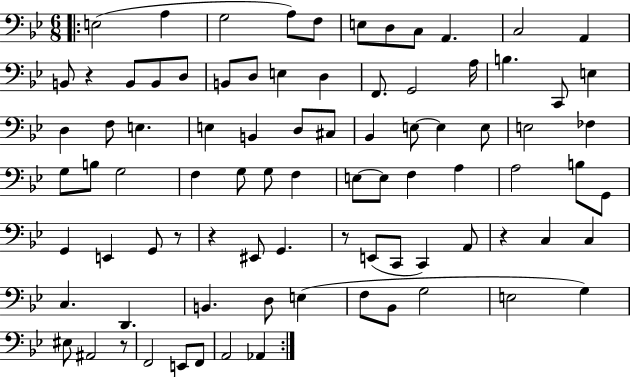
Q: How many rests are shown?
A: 6